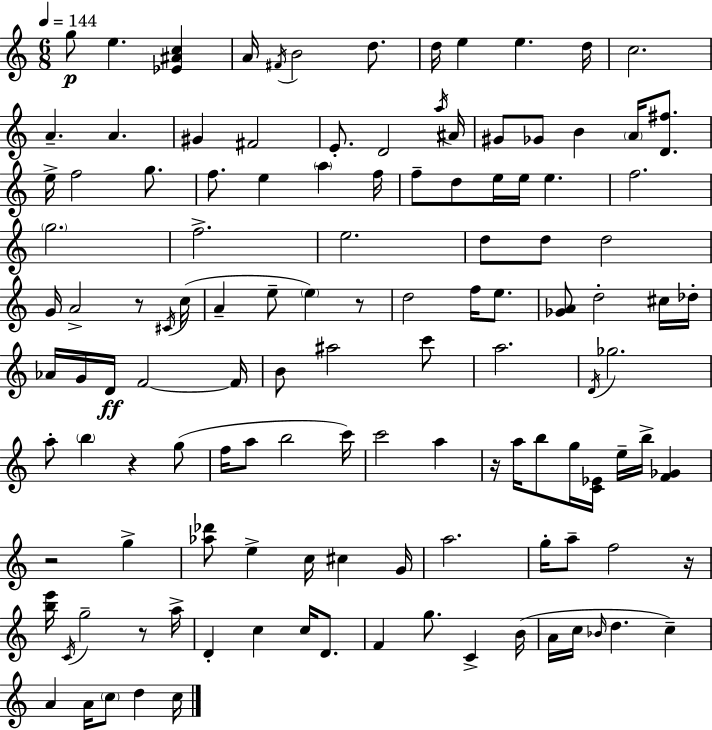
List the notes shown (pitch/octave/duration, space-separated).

G5/e E5/q. [Eb4,A#4,C5]/q A4/s {F#4/s} B4/h D5/e. D5/s E5/q E5/q. D5/s C5/h. A4/q. A4/q. G#4/q F#4/h E4/e. D4/h {A5/s} A#4/s G#4/e Gb4/e B4/q A4/s [D4,F#5]/e. E5/s F5/h G5/e. F5/e. E5/q A5/q F5/s F5/e D5/e E5/s E5/s E5/q. F5/h. G5/h. F5/h. E5/h. D5/e D5/e D5/h G4/s A4/h R/e {C#4/s} C5/s A4/q E5/e E5/q R/e D5/h F5/s E5/e. [Gb4,A4]/e D5/h C#5/s Db5/s Ab4/s G4/s D4/s F4/h F4/s B4/e A#5/h C6/e A5/h. {D4/s} Gb5/h. A5/e B5/q R/q G5/e F5/s A5/e B5/h C6/s C6/h A5/q R/s A5/s B5/e G5/s [C4,Eb4]/s E5/s B5/s [F4,Gb4]/q R/h G5/q [Ab5,Db6]/e E5/q C5/s C#5/q G4/s A5/h. G5/s A5/e F5/h R/s [B5,E6]/s {C4/s} G5/h R/e A5/s D4/q C5/q C5/s D4/e. F4/q G5/e. C4/q B4/s A4/s C5/s {Bb4/s} D5/q. C5/q A4/q A4/s C5/e D5/q C5/s